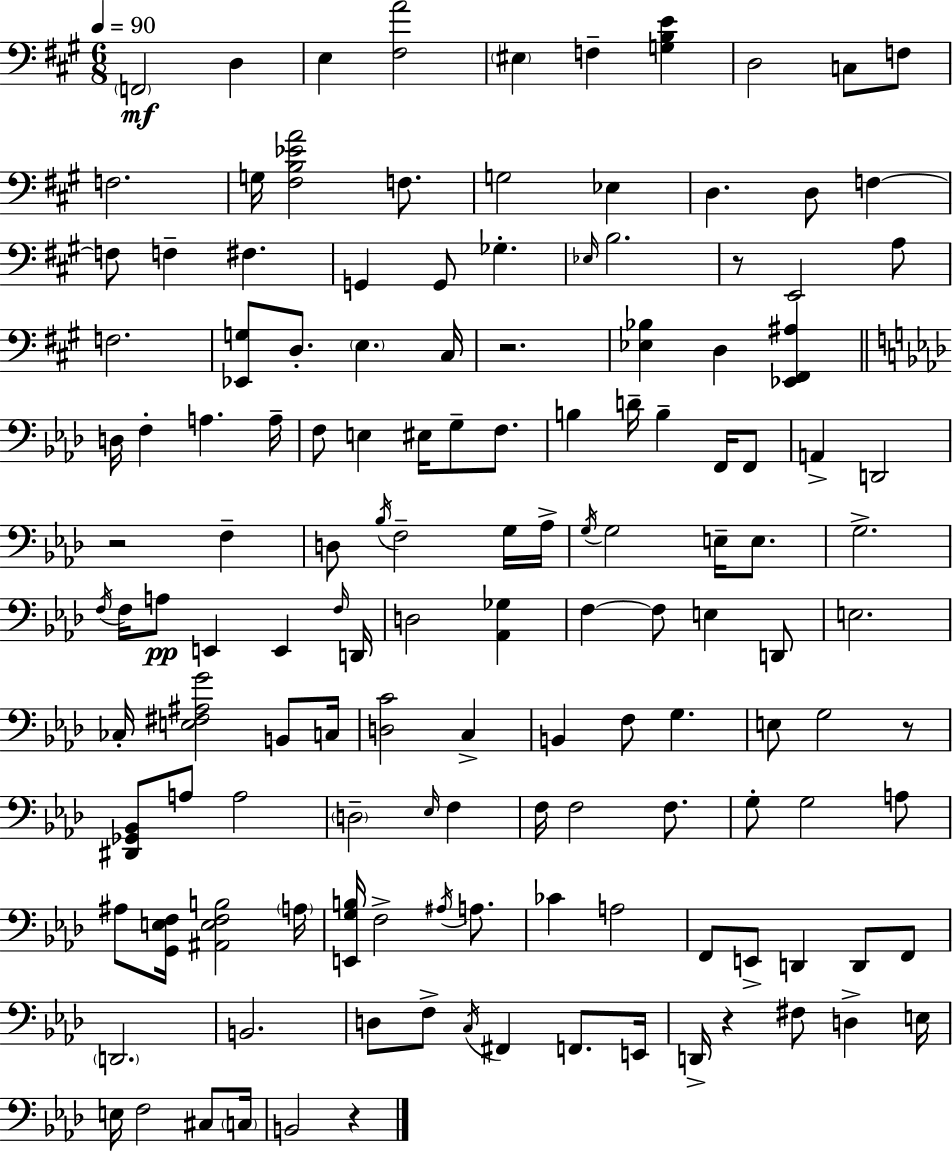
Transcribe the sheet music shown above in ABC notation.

X:1
T:
M:6/8
L:1/8
Q:1/4=90
K:A clef=bass
!mf!=F,,4 D,2 | E,2 [F,A]4 | ^E,2 !tenuto!=F,2 [=G,B,=E]2 | D,4 =C, =F, |
=F,6 | =G,/2 [F,B,_EA]4 =F,3/2 | =G,4 _E,2 | D,3 D, =F,2- |
=F, !tenuto!=F,2 ^F,3 | =G,,2 =G,, ._G,3 | {_E,/2} B,6 | z E,,4 A, |
=F,6 | [_E,,=G,] .D,3/2 =E,3 C,/2 | z6 | [_E,_B,]2 D,2 [_E,,F,,^A,]2 ||
K:Ab clef=bass
=D,/2 .F,2 =A,3 !tenuto!=A,/2 | F, =E,2 ^E,/2 !tenuto!G, F,3/2 | =B,2 !tenuto!=D/2 !tenuto!=B,2 F,,/2 F,, | !accent!=A,,2 =D,,4 |
z4 !tenuto!F,2 | =D, {/B,/2} !tenuto!F,4 G,/2 !accent!A,/2 | {/G,/2} G,4 !tenuto!=E,/2 =E,3/2 | !accent!G,6 |
{/F,/2} F,/2 !pp!=A, =E,,2 =E,,2 {F,/2} =D,,/2 | =D,4 [A,,_G,]2 | F,2- F, =E,2 =D,, | =E,6 |
._C,/2 [=E,^F,^A,G]4 =B,, =C,/2 | [=D,C]4 !accent!C,2 | =B,,2 F, G,3 | =E, G,4 z |
[^D,,_G,,B,,] =A, =A,4 | !tenuto!=D,4 {E,/2} F,2 | F,/2 F,4 F,3/2 | .G, G,4 =A, |
^A, [G,,=E,F,]/2 [^A,,=E,F,=B,]4 =A,/2 | [=E,,G,=B,]/2 !accent!F,4 {/^A,/2} =A,3/2 | _C2 =A,4 | F,, !accent!=E,, =D,,2 =D,, F,, |
=D,,6 | =B,,6 | =D, !accent!F, {/C,/2} ^F,,2 =F,,3/2 =E,,/2 | !accent!=D,,/2 z2 ^F, !accent!=D,2 =E,/2 |
=E,/2 F,4 ^C, =C,/2 | =B,,4 z2 |]